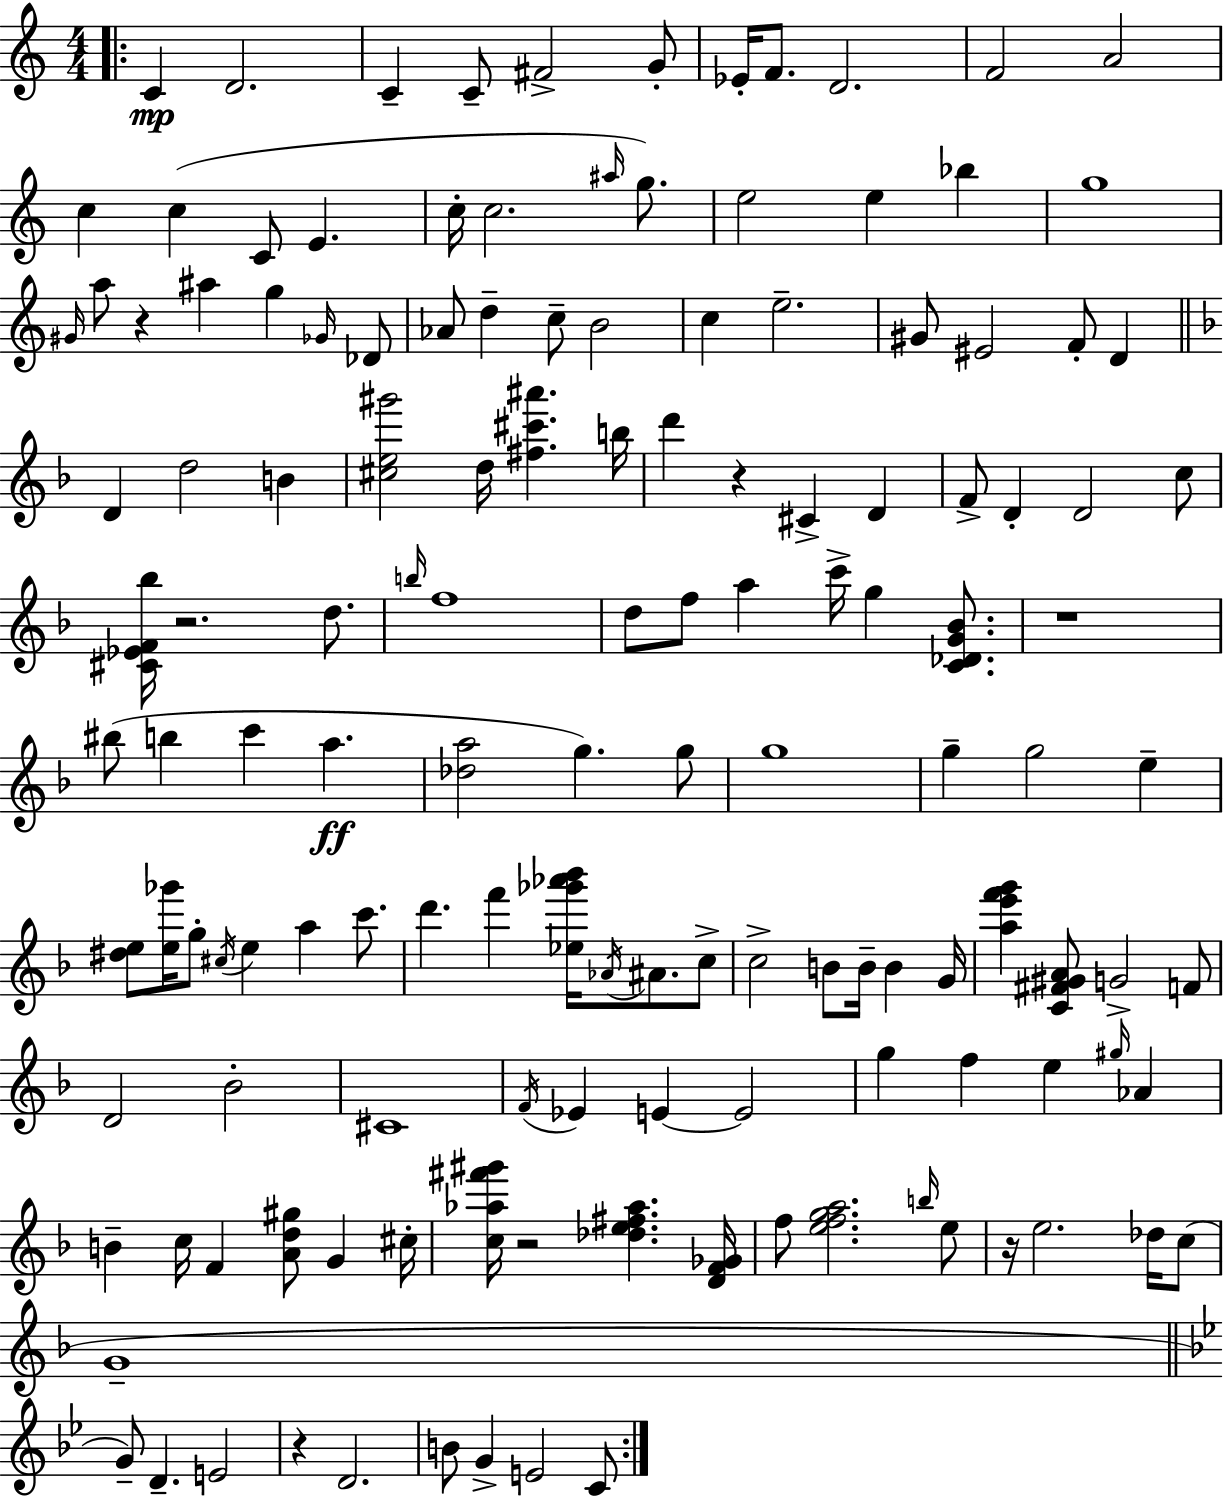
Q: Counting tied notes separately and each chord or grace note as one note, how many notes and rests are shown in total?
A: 140